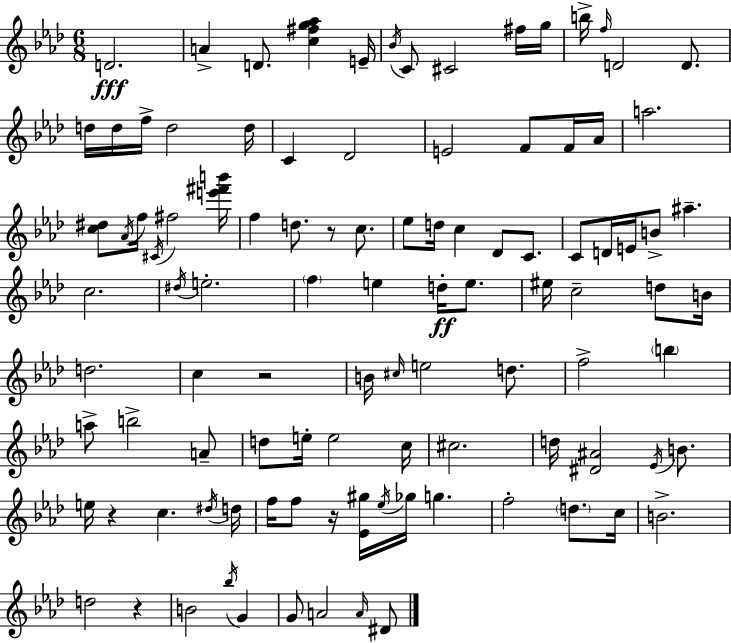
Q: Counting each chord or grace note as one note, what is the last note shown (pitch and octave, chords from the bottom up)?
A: D#4